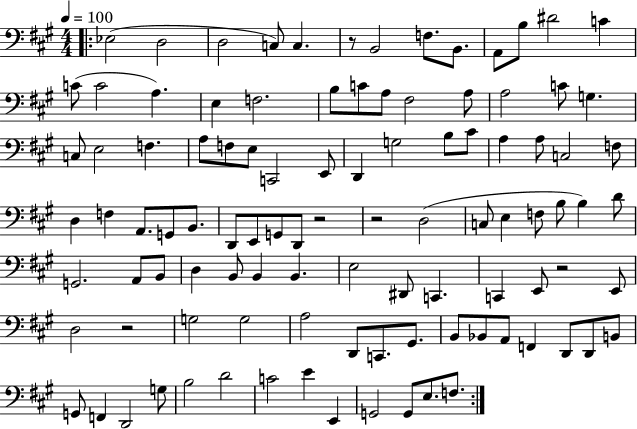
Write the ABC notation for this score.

X:1
T:
M:4/4
L:1/8
Q:1/4=100
K:A clef=bass
|: (_E,4 D,4 | D,4 =C,) =C,3 | z B,,4 =F,3/2 B,,3/2 | A,, B, ^D4 =C2 |
(=C =C4 A,3) | E,2 =F,6 | B, =C A, F,4 A, | A,4 =C =G,3 |
=C, E,4 =F,3 | A, =F, E, =C,,4 E,, | D,,2 =G,4 B, C | A,2 A, =C,4 =F, |
D,2 =F,2 A,,3/2 =G,, B,,3/2 | D,, E,, =G,, D,, z4 | z4 (D,4 | =C, E,2 =F, B, B,2) D |
=G,,6 A,, B,, | D,2 B,, B,,2 B,,3 | E,4 ^D,, =C,,3 | =C,,2 E,, z4 E,, |
D,4 z4 | =G,4 =G,4 | A,4 D,, =C,,3/2 G,,3/2 | B,, _B,, A,, =F,,2 D,, D,, =B,, |
=G,, =F,,2 D,,4 =G, | B,4 D4 | =C4 E2 E,,2 | =G,,4 =G,, E,3/2 =F,3/2 :|